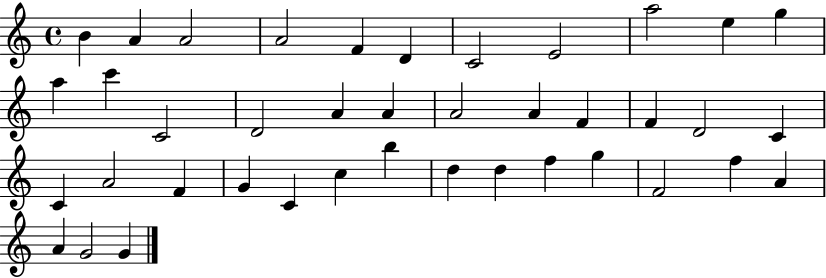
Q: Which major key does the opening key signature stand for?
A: C major